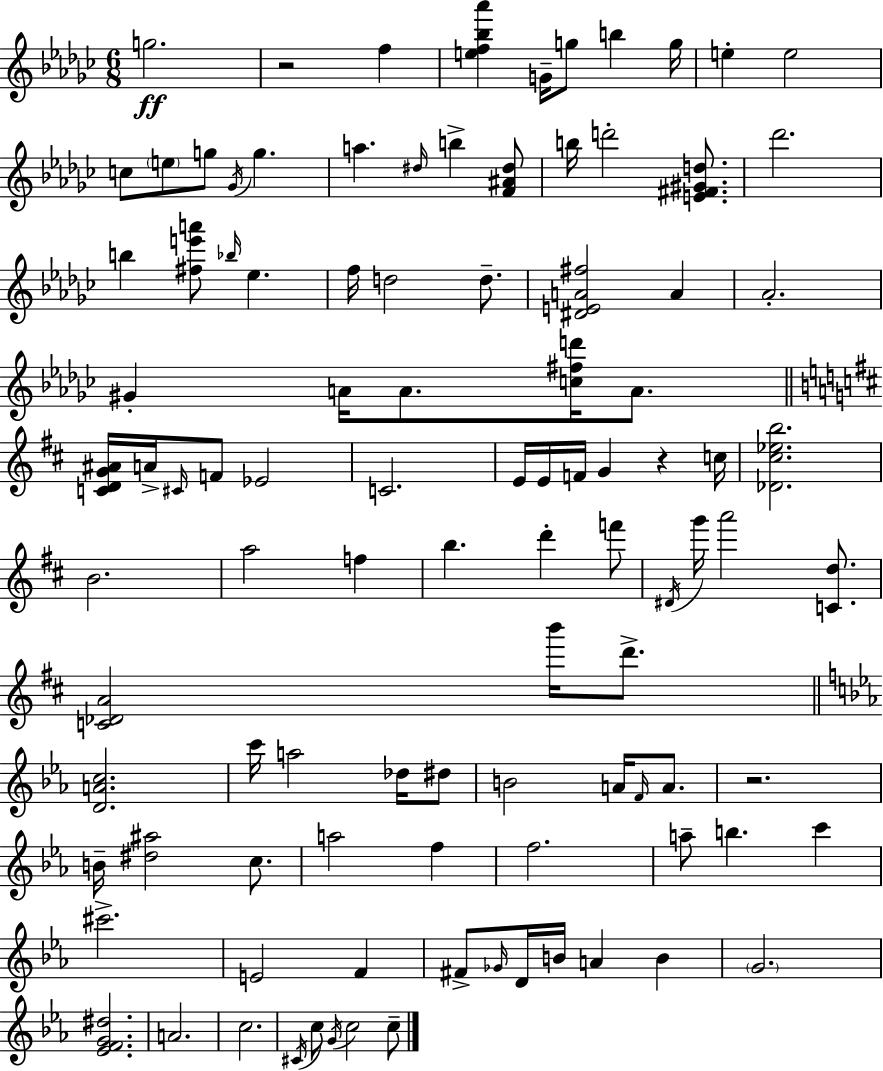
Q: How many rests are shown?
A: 3